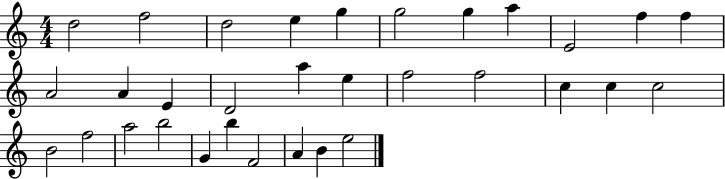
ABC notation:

X:1
T:
M:4/4
L:1/8
K:C
d4 f4 | d4 e2 g2 | g4 g2 a2 | E4 f2 f2 |
A4 A2 E2 | D4 a2 e2 | f4 f4 | c2 c2 c4 |
B4 f4 | a4 b4 | G2 b2 F4 | A2 B2 e4 |]